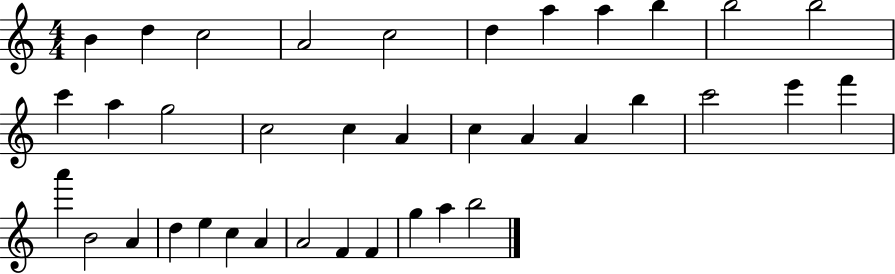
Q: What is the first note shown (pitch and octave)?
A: B4